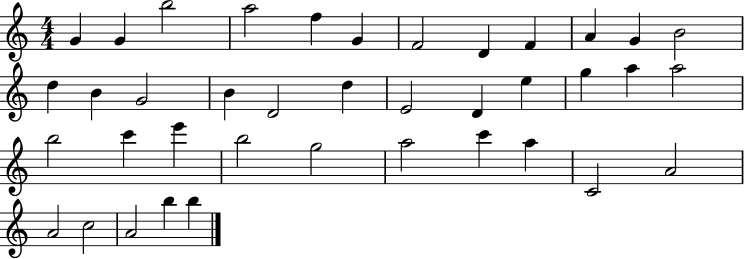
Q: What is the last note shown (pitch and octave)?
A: B5